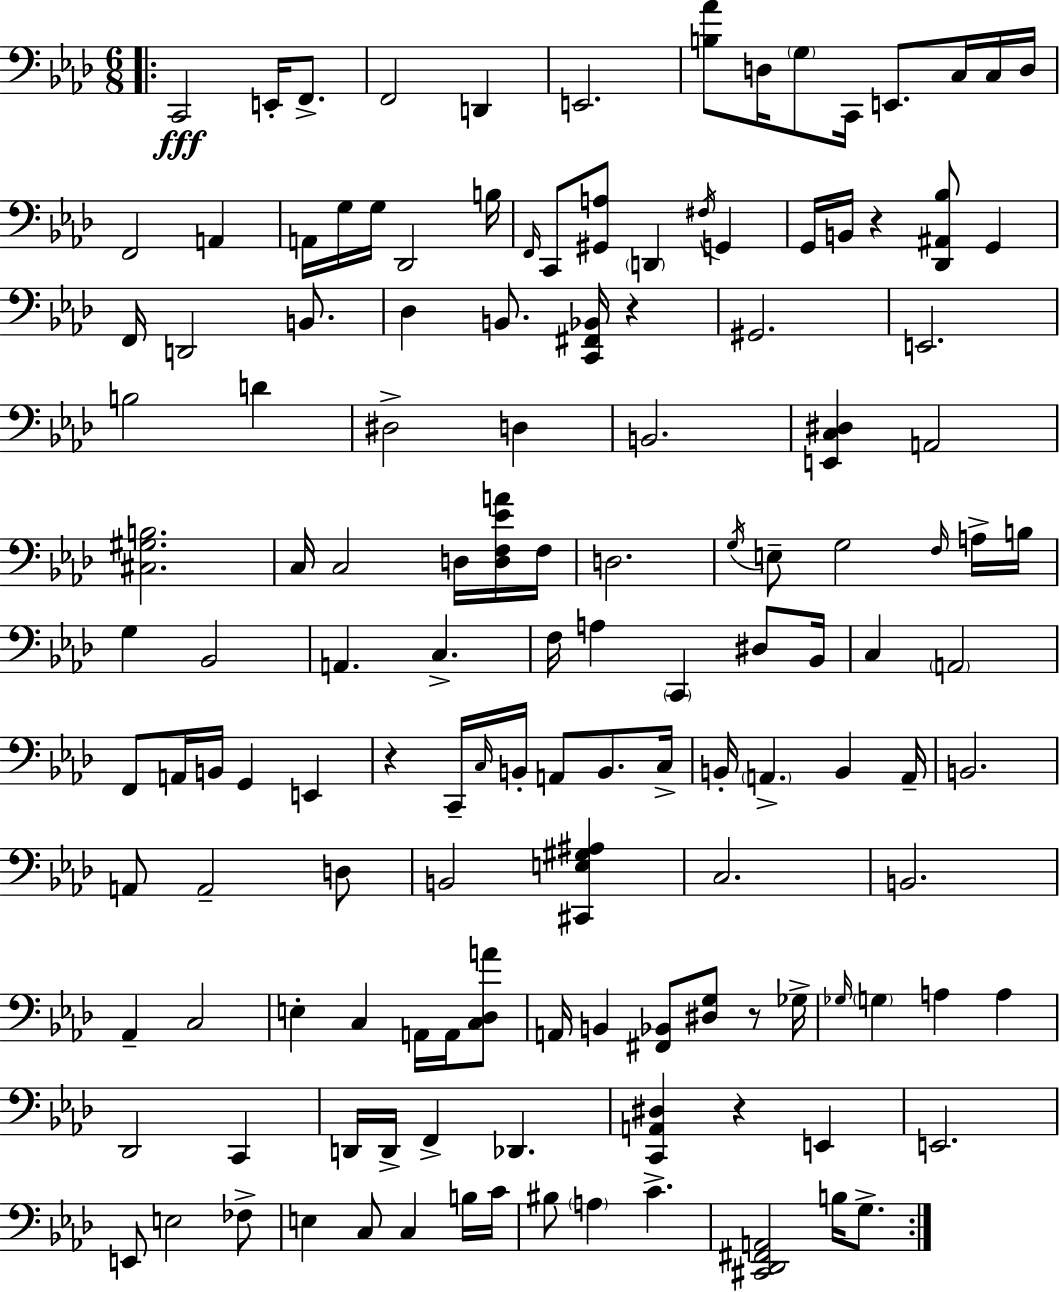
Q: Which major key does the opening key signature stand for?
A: Ab major